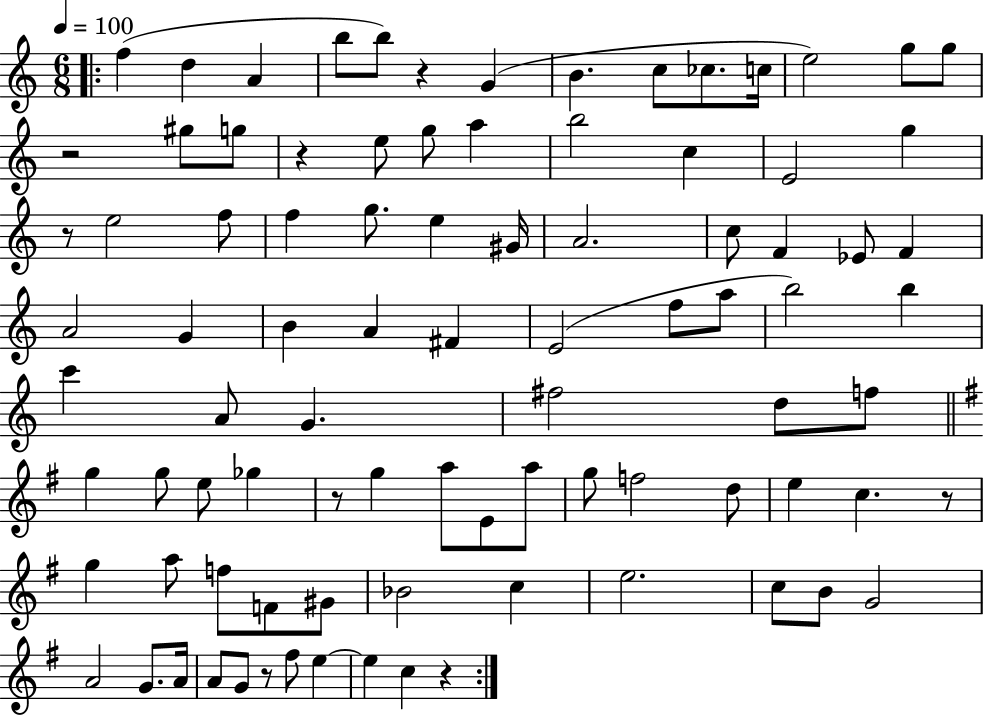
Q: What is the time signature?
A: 6/8